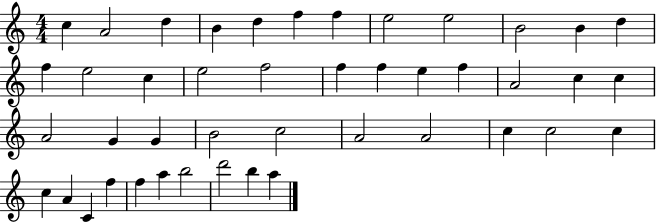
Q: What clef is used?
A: treble